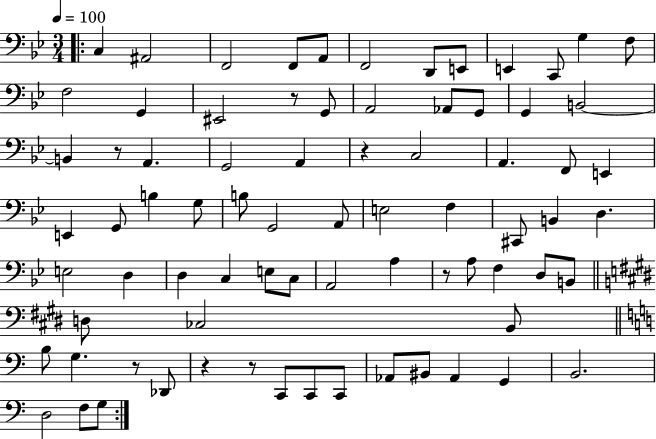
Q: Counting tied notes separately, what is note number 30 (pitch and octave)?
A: E2